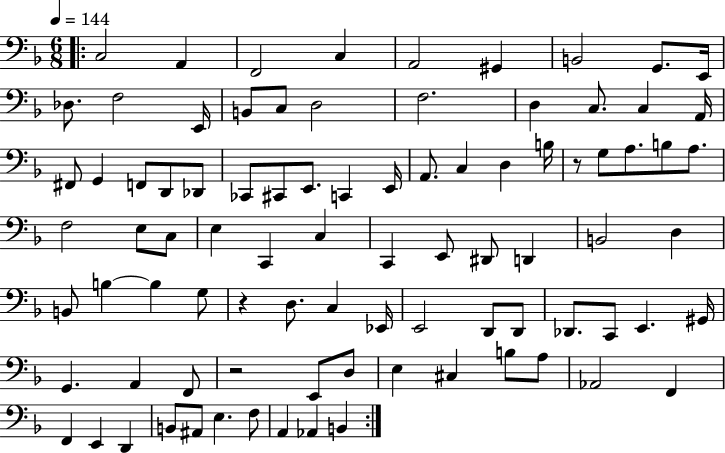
X:1
T:
M:6/8
L:1/8
Q:1/4=144
K:F clef=bass
|: C,4 A,,2 | F,,4 C,2 | A,,4 ^G,,2 | =B,,4 G,,3/2 E,,/2 |
_D,3/2 F,4 E,,/2 | =B,, C, D,4 | F,6 | D,2 C,3/2 C,2 A,,/2 |
^F,, G,,2 =F,, D,, _D,, | _C,, ^C,, E,,3/2 =C,,2 E,,/2 | A,,3/2 C,2 D,2 =B,/2 | z G, A,3/2 =B, A,3/2 |
F,4 E, C, | E,2 C,,2 C,2 | C,,2 E,, ^D,, =D,,2 | =B,,4 D,2 |
=B,, =B,2- =B,2 G, | z2 D,3/2 C,2 _E,,/2 | E,,4 D,, D,, | _D,,3/2 C,, E,,3 ^G,,/2 |
G,,3 A,,2 F,, | z4 E,, D, | E,2 ^C,2 =B, A, | _A,,4 F,,2 |
F,,2 E,,2 D,,2 | =B,, ^A,, E,3 F, | A,,2 _A,,2 =B,,2 :|